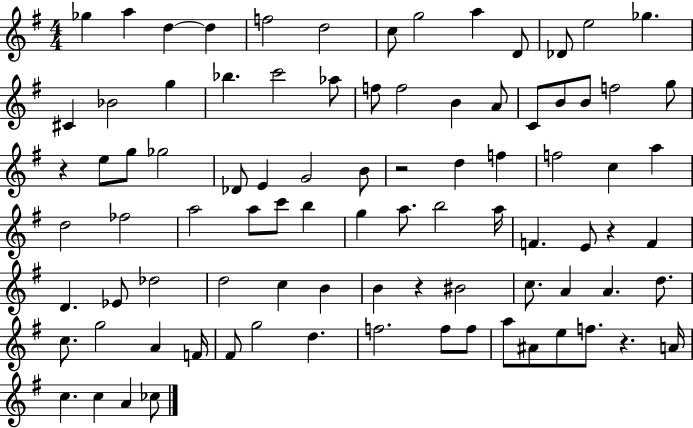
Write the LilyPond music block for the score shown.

{
  \clef treble
  \numericTimeSignature
  \time 4/4
  \key g \major
  ges''4 a''4 d''4~ d''4 | f''2 d''2 | c''8 g''2 a''4 d'8 | des'8 e''2 ges''4. | \break cis'4 bes'2 g''4 | bes''4. c'''2 aes''8 | f''8 f''2 b'4 a'8 | c'8 b'8 b'8 f''2 g''8 | \break r4 e''8 g''8 ges''2 | des'8 e'4 g'2 b'8 | r2 d''4 f''4 | f''2 c''4 a''4 | \break d''2 fes''2 | a''2 a''8 c'''8 b''4 | g''4 a''8. b''2 a''16 | f'4. e'8 r4 f'4 | \break d'4. ees'8 des''2 | d''2 c''4 b'4 | b'4 r4 bis'2 | c''8. a'4 a'4. d''8. | \break c''8. g''2 a'4 f'16 | fis'8 g''2 d''4. | f''2. f''8 f''8 | a''8 ais'8 e''8 f''8. r4. a'16 | \break c''4. c''4 a'4 ces''8 | \bar "|."
}